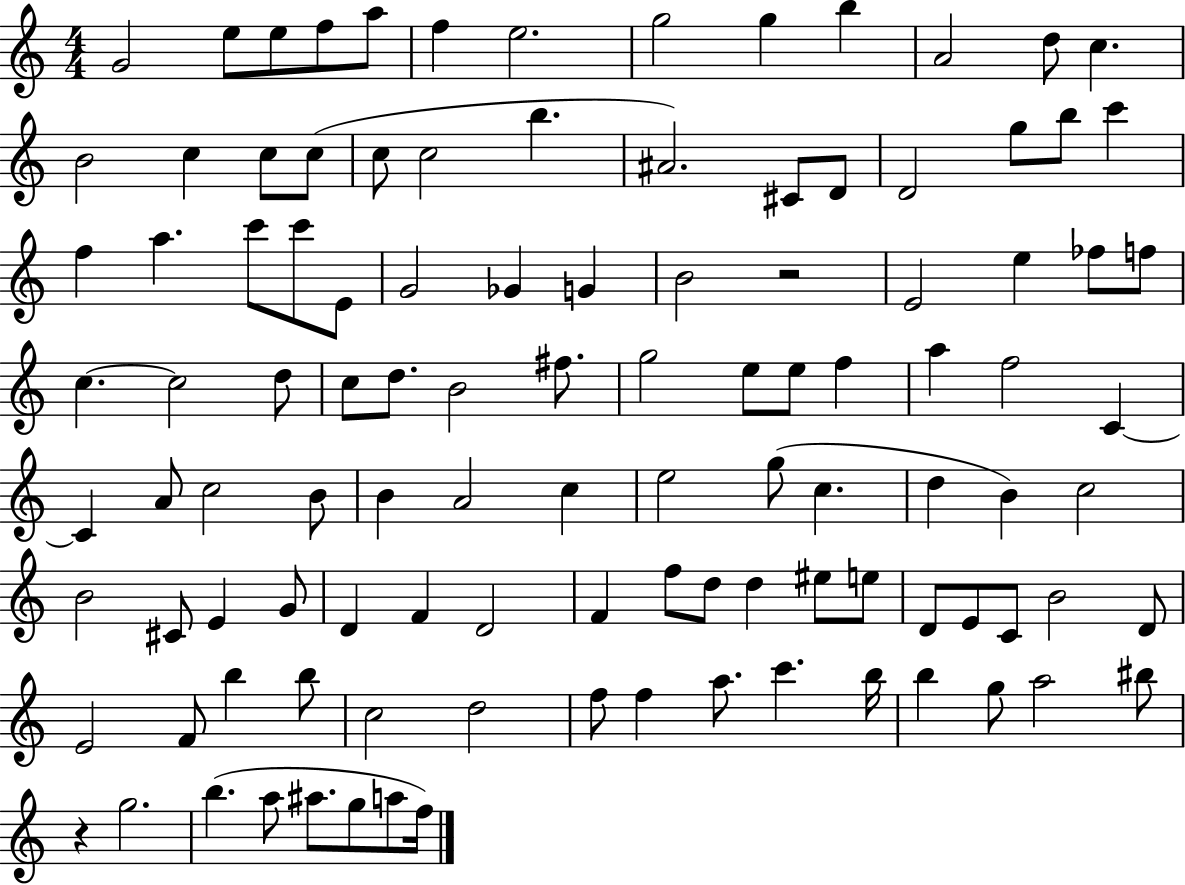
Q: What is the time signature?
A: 4/4